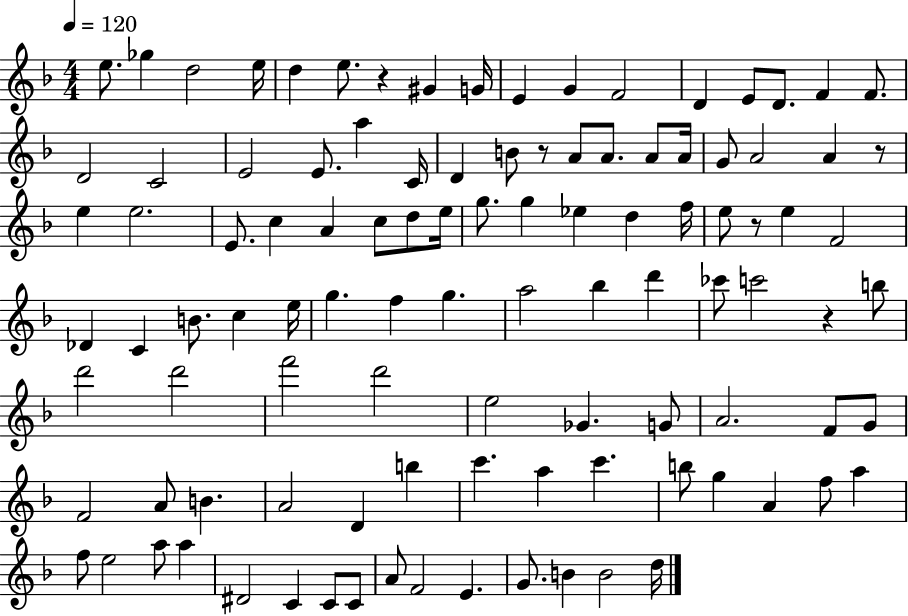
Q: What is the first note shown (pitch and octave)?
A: E5